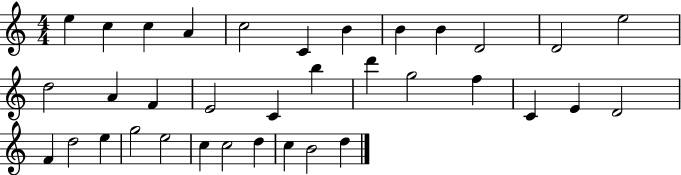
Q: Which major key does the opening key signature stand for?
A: C major